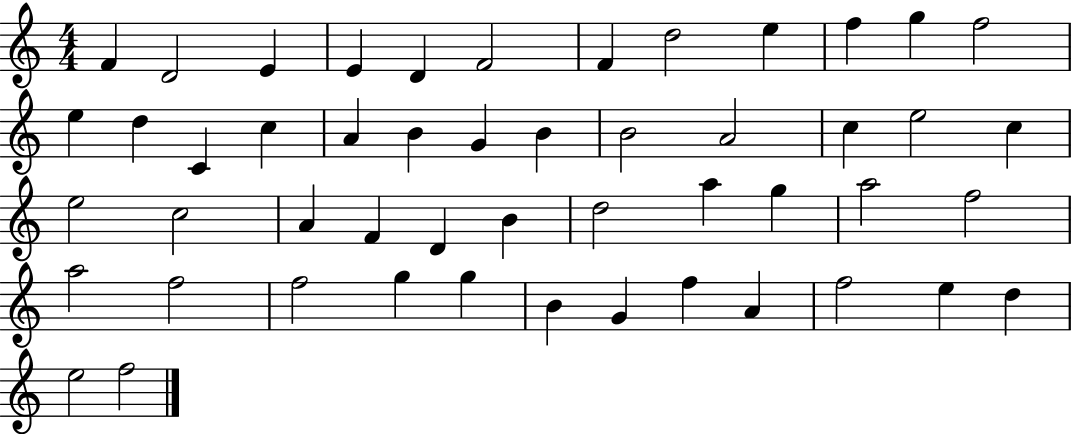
X:1
T:
M:4/4
L:1/8
K:C
F2 D4 E2 | E2 D2 F4 | F2 d4 e2 | f2 g2 f4 |
e2 d2 C2 c2 | A2 B2 G2 B2 | B4 A4 | c2 e4 c2 |
e4 c4 | A2 F2 D2 B2 | d4 a2 g2 | a4 f4 |
a4 f4 | f4 g2 g2 | B2 G2 f2 A2 | f4 e2 d2 |
e4 f4 |]